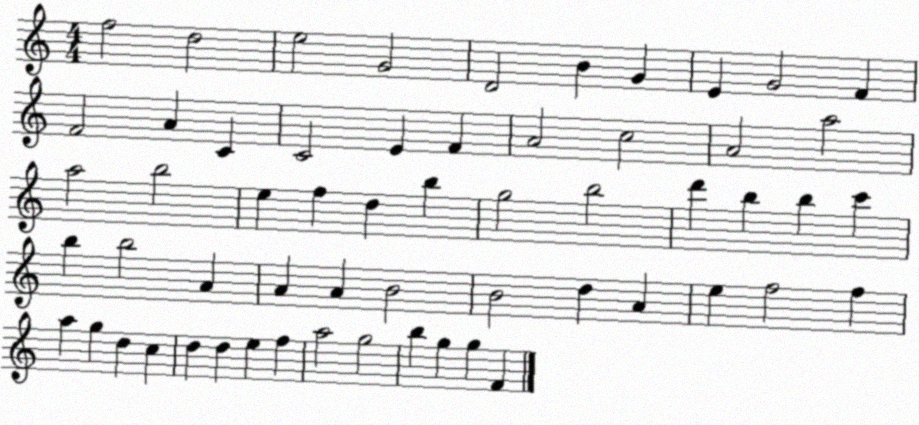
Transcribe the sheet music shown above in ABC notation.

X:1
T:
M:4/4
L:1/8
K:C
f4 d4 | e4 G4 | D4 B2 G2 | E2 G4 F2 |
F4 A2 C2 | C4 E2 F2 | A4 c4 | A4 a4 |
a4 b4 | e2 f2 d2 b2 | g4 b4 | d'2 b2 b2 c'2 |
b2 b4 A2 | A2 A2 B4 | B4 d2 A2 | e2 f4 f2 |
a2 g2 d2 c2 | d2 d2 e2 f2 | a4 g4 | b2 g2 g2 F2 |]